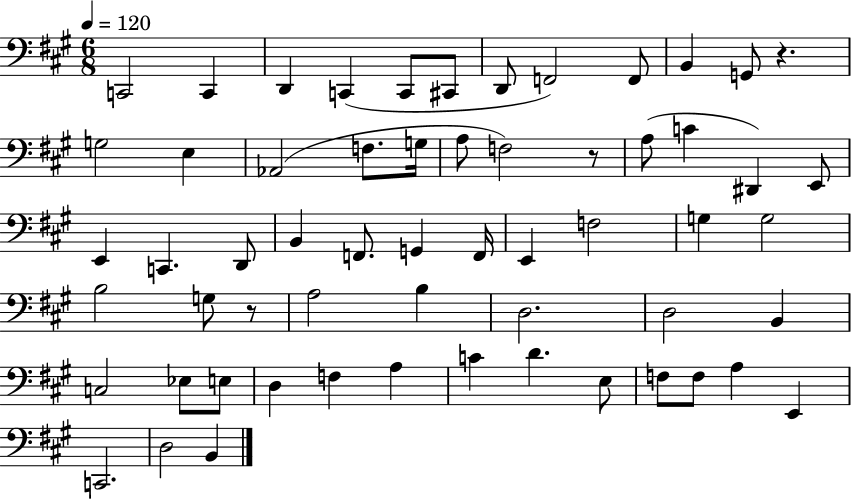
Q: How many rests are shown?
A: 3